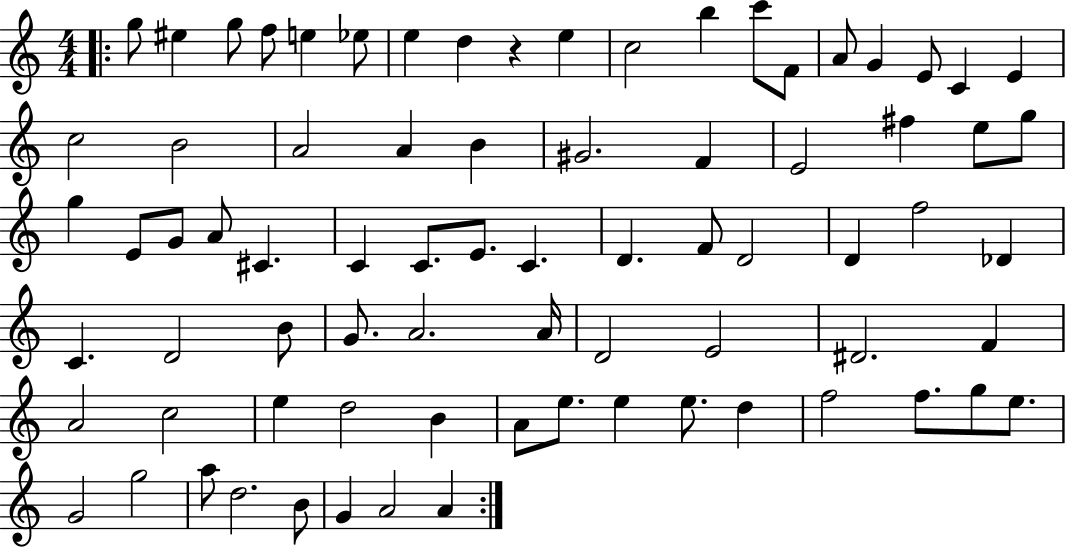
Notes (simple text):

G5/e E#5/q G5/e F5/e E5/q Eb5/e E5/q D5/q R/q E5/q C5/h B5/q C6/e F4/e A4/e G4/q E4/e C4/q E4/q C5/h B4/h A4/h A4/q B4/q G#4/h. F4/q E4/h F#5/q E5/e G5/e G5/q E4/e G4/e A4/e C#4/q. C4/q C4/e. E4/e. C4/q. D4/q. F4/e D4/h D4/q F5/h Db4/q C4/q. D4/h B4/e G4/e. A4/h. A4/s D4/h E4/h D#4/h. F4/q A4/h C5/h E5/q D5/h B4/q A4/e E5/e. E5/q E5/e. D5/q F5/h F5/e. G5/e E5/e. G4/h G5/h A5/e D5/h. B4/e G4/q A4/h A4/q